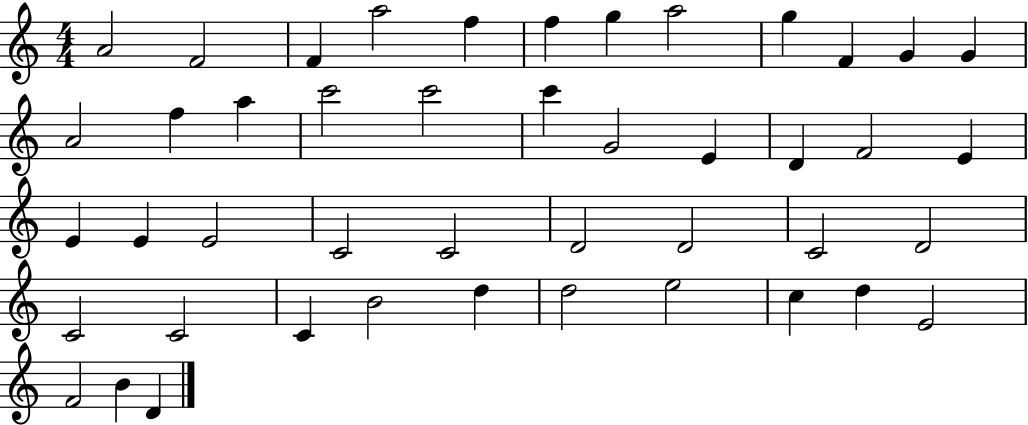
X:1
T:
M:4/4
L:1/8
K:C
A4 F4 | F2 a4 f2 | f2 g2 a4 | g2 F2 G2 G2 |
A4 f2 a2 | c'4 c'4 | c'2 G4 E2 | D2 F4 E2 |
E2 E2 E4 | C4 C4 | D4 D4 | C4 D4 |
C4 C4 | C2 B4 d2 | d4 e4 | c2 d2 E4 |
F4 B2 D2 |]